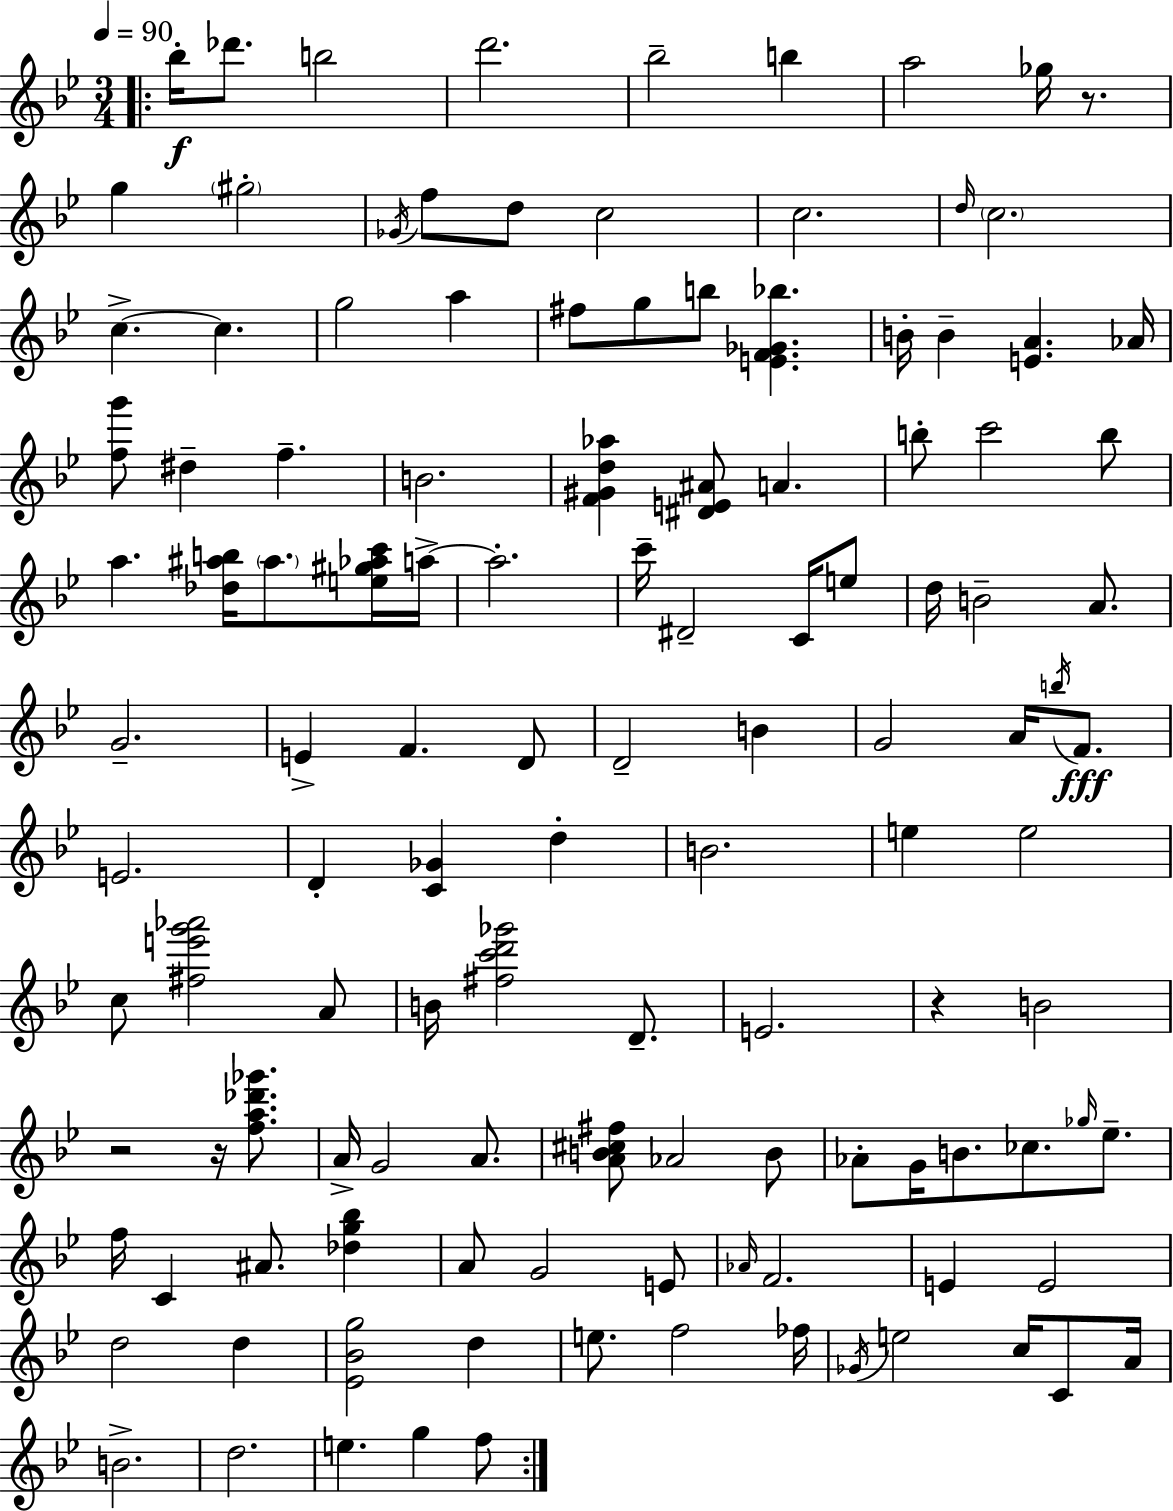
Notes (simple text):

Bb5/s Db6/e. B5/h D6/h. Bb5/h B5/q A5/h Gb5/s R/e. G5/q G#5/h {Gb4/s} F5/e D5/e C5/h C5/h. {D5/s} C5/h. C5/q. C5/q. G5/h A5/q F#5/e G5/e B5/e [E4,F4,Gb4,Bb5]/q. B4/s B4/q [E4,A4]/q. Ab4/s [F5,G6]/e D#5/q F5/q. B4/h. [F4,G#4,D5,Ab5]/q [D#4,E4,A#4]/e A4/q. B5/e C6/h B5/e A5/q. [Db5,A#5,B5]/s A#5/e. [E5,G#5,Ab5,C6]/s A5/s A5/h. C6/s D#4/h C4/s E5/e D5/s B4/h A4/e. G4/h. E4/q F4/q. D4/e D4/h B4/q G4/h A4/s {B5/s} F4/e. E4/h. D4/q [C4,Gb4]/q D5/q B4/h. E5/q E5/h C5/e [F#5,E6,G6,Ab6]/h A4/e B4/s [F#5,C6,D6,Gb6]/h D4/e. E4/h. R/q B4/h R/h R/s [F5,A5,Db6,Gb6]/e. A4/s G4/h A4/e. [A4,B4,C#5,F#5]/e Ab4/h B4/e Ab4/e G4/s B4/e. Cb5/e. {Gb5/s} Eb5/e. F5/s C4/q A#4/e. [Db5,G5,Bb5]/q A4/e G4/h E4/e {Ab4/s} F4/h. E4/q E4/h D5/h D5/q [Eb4,Bb4,G5]/h D5/q E5/e. F5/h Fb5/s {Gb4/s} E5/h C5/s C4/e A4/s B4/h. D5/h. E5/q. G5/q F5/e